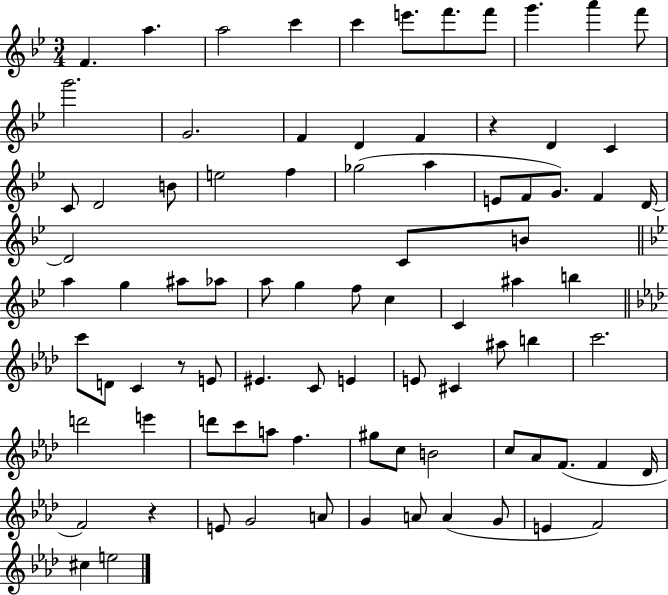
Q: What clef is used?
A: treble